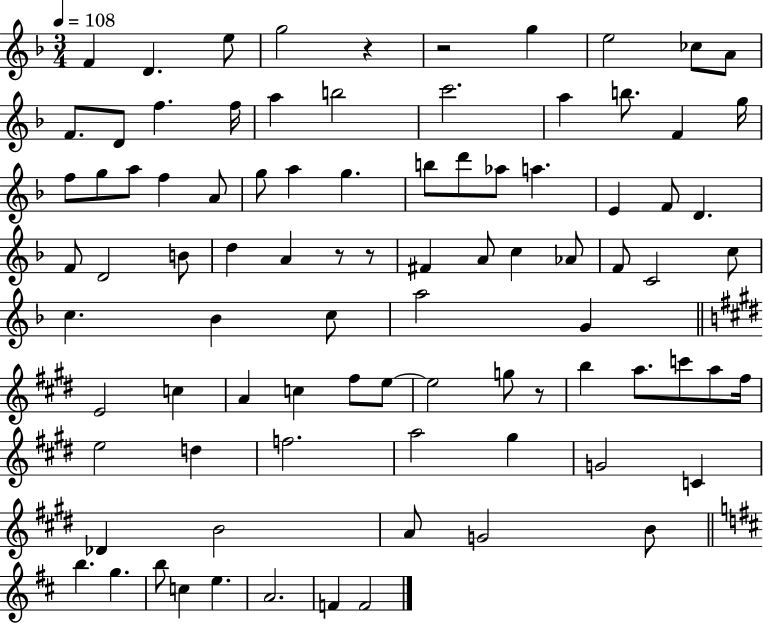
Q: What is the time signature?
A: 3/4